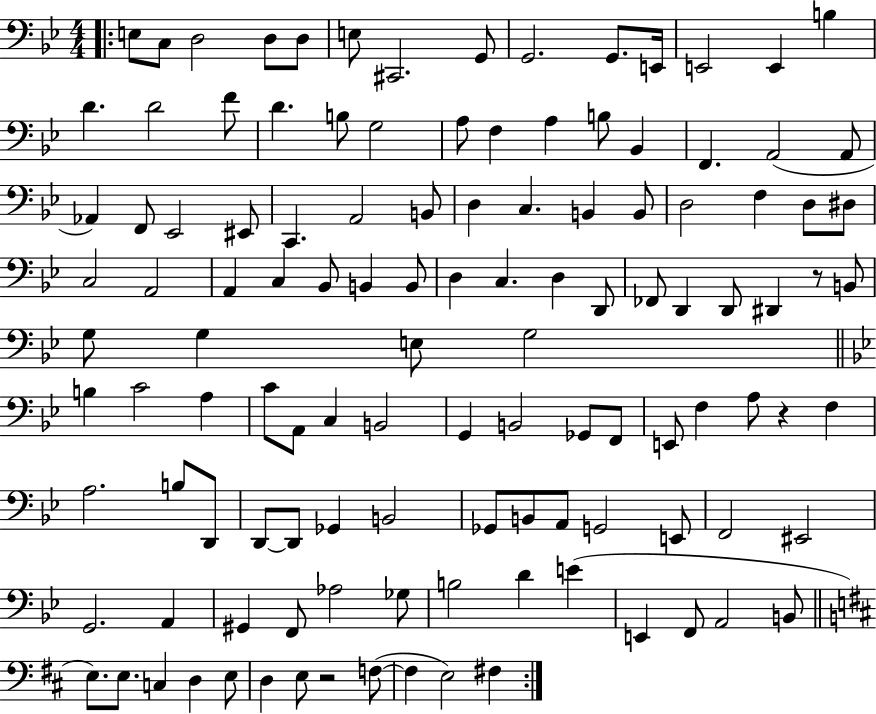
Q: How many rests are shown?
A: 3